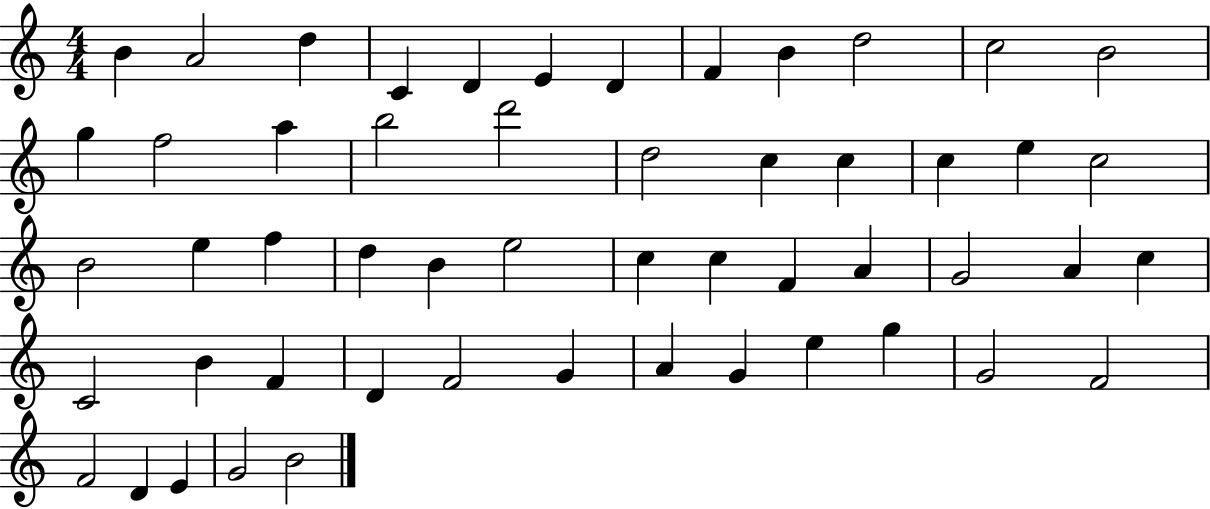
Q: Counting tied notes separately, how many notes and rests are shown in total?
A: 53